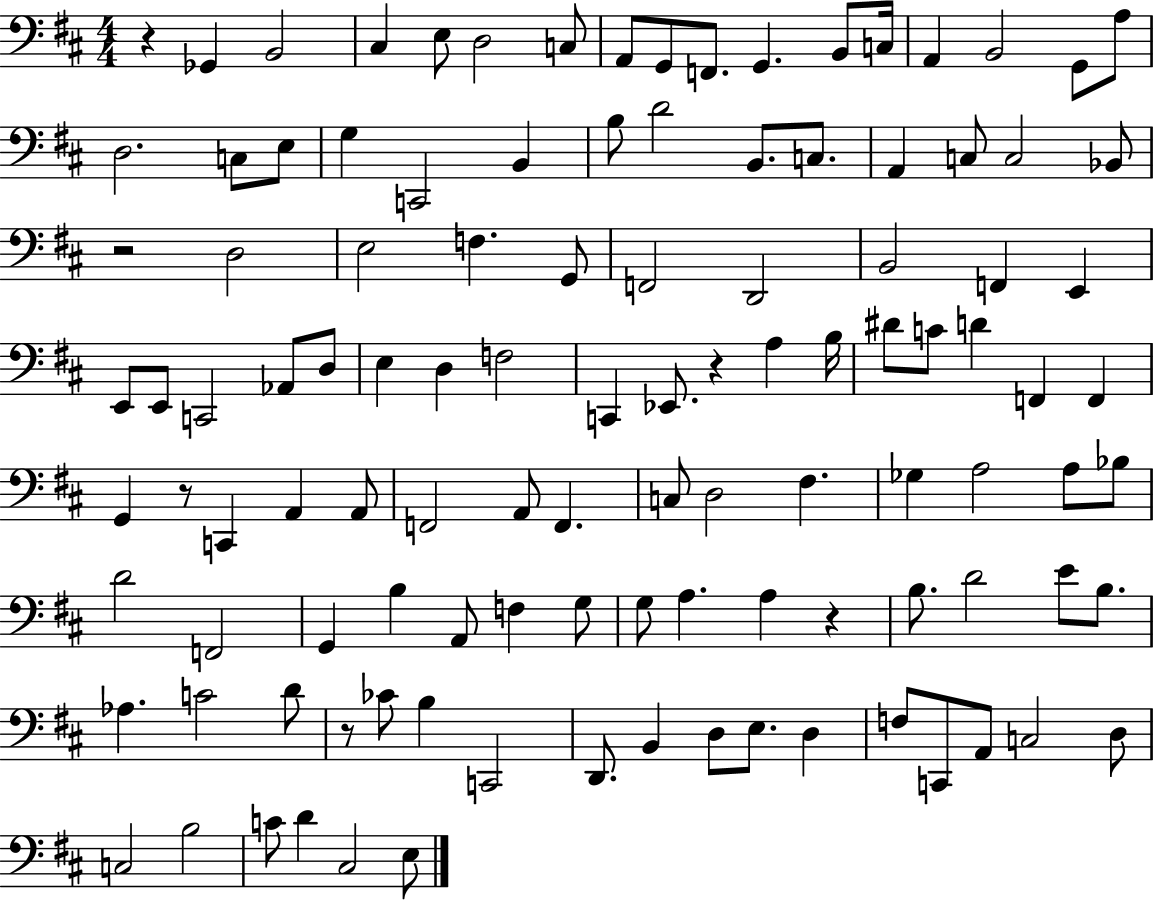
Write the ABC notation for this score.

X:1
T:
M:4/4
L:1/8
K:D clef=bass
z2 _G,,2 B,,4 | C,2 E, D,4 =C, | A,, G,, =F,,3/2 G,,3 B,, =C,/2 | A,,2 B,,4 G,, A, |
D,6 =C, E, | G,2 =C,,4 B,,2 | B, D4 B,,3/2 =C,3/2 | A,,2 =C, =C,4 _B,, |
z4 D,4 | E,4 =F,3 G,, | =F,,4 D,,4 | B,,4 =F,,2 E,,2 |
E,, E,, =C,,4 _A,, D, | E,2 D,2 =F,4 | =C,,2 _E,,3/2 z2 A,2 B,/2 | ^D =C =D2 =F,,2 =F,,2 |
G,,2 z =C,,2 A,,2 A,, | =F,,4 A,, =F,,3 | =C, D,4 F,3 | _G,2 A,4 A, _B, |
D4 =F,,4 | G,,2 B,2 A,, =F,2 G, | G, A,3 A,2 z2 | B,3/2 D4 E B,3/2 |
_A,3 =C4 D | z _C B,2 =C,,4 | D,,3/2 B,,2 D, E,3/2 D,2 | =F, =C,, A,, =C,4 D, |
=C,4 B,4 | =C D2 ^C,4 E, |]